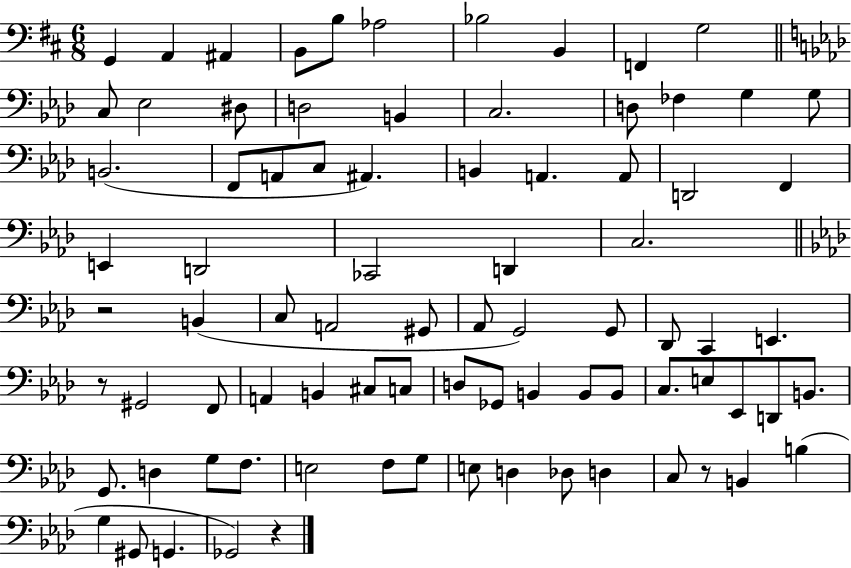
G2/q A2/q A#2/q B2/e B3/e Ab3/h Bb3/h B2/q F2/q G3/h C3/e Eb3/h D#3/e D3/h B2/q C3/h. D3/e Fb3/q G3/q G3/e B2/h. F2/e A2/e C3/e A#2/q. B2/q A2/q. A2/e D2/h F2/q E2/q D2/h Cb2/h D2/q C3/h. R/h B2/q C3/e A2/h G#2/e Ab2/e G2/h G2/e Db2/e C2/q E2/q. R/e G#2/h F2/e A2/q B2/q C#3/e C3/e D3/e Gb2/e B2/q B2/e B2/e C3/e. E3/e Eb2/e D2/e B2/e. G2/e. D3/q G3/e F3/e. E3/h F3/e G3/e E3/e D3/q Db3/e D3/q C3/e R/e B2/q B3/q G3/q G#2/e G2/q. Gb2/h R/q